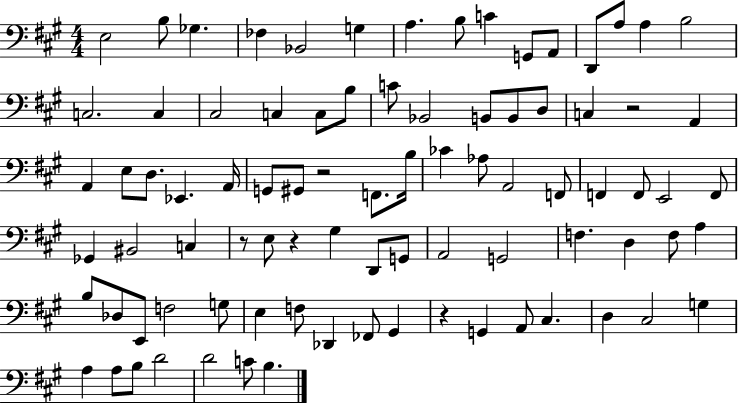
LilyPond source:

{
  \clef bass
  \numericTimeSignature
  \time 4/4
  \key a \major
  e2 b8 ges4. | fes4 bes,2 g4 | a4. b8 c'4 g,8 a,8 | d,8 a8 a4 b2 | \break c2. c4 | cis2 c4 c8 b8 | c'8 bes,2 b,8 b,8 d8 | c4 r2 a,4 | \break a,4 e8 d8. ees,4. a,16 | g,8 gis,8 r2 f,8. b16 | ces'4 aes8 a,2 f,8 | f,4 f,8 e,2 f,8 | \break ges,4 bis,2 c4 | r8 e8 r4 gis4 d,8 g,8 | a,2 g,2 | f4. d4 f8 a4 | \break b8 des8 e,8 f2 g8 | e4 f8 des,4 fes,8 gis,4 | r4 g,4 a,8 cis4. | d4 cis2 g4 | \break a4 a8 b8 d'2 | d'2 c'8 b4. | \bar "|."
}